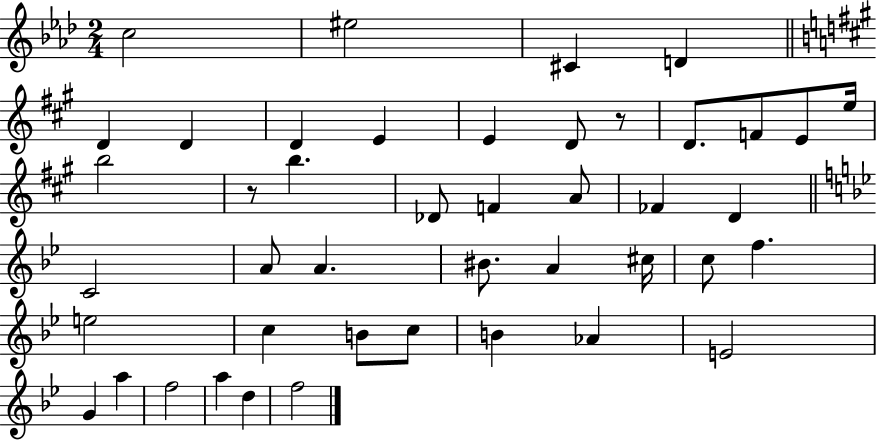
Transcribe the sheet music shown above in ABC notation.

X:1
T:
M:2/4
L:1/8
K:Ab
c4 | ^e4 | ^C2 =D2 ||
K:A
D2 D2 | D2 E2 | E2 D z | D3/2 =F E e/2 |
b4 | z b3 | _D =F2 A | _F2 D2 ||
K:Gm
C4 | A A3 | ^B3/2 A2 ^c/2 | c f3 |
=e4 | c2 =B c | =B2 _A2 | =E4 |
G2 a2 | f4 | a2 d2 | f4 |]